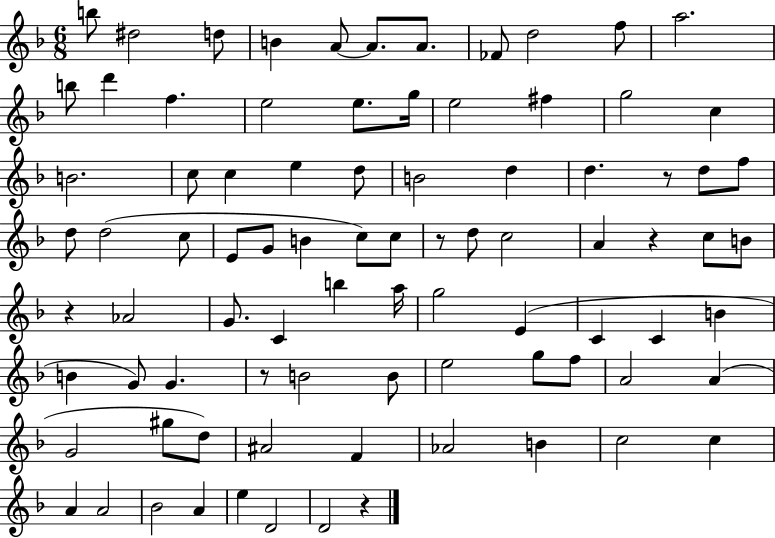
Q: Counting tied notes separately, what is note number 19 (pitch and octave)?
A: F#5